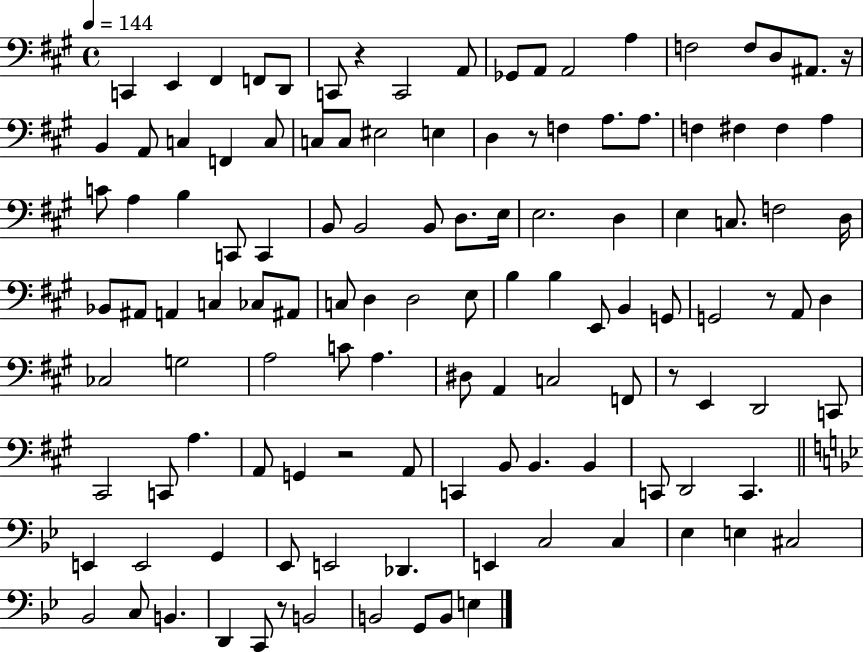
{
  \clef bass
  \time 4/4
  \defaultTimeSignature
  \key a \major
  \tempo 4 = 144
  c,4 e,4 fis,4 f,8 d,8 | c,8 r4 c,2 a,8 | ges,8 a,8 a,2 a4 | f2 f8 d8 ais,8. r16 | \break b,4 a,8 c4 f,4 c8 | c8 c8 eis2 e4 | d4 r8 f4 a8. a8. | f4 fis4 fis4 a4 | \break c'8 a4 b4 c,8 c,4 | b,8 b,2 b,8 d8. e16 | e2. d4 | e4 c8. f2 d16 | \break bes,8 ais,8 a,4 c4 ces8 ais,8 | c8 d4 d2 e8 | b4 b4 e,8 b,4 g,8 | g,2 r8 a,8 d4 | \break ces2 g2 | a2 c'8 a4. | dis8 a,4 c2 f,8 | r8 e,4 d,2 c,8 | \break cis,2 c,8 a4. | a,8 g,4 r2 a,8 | c,4 b,8 b,4. b,4 | c,8 d,2 c,4. | \break \bar "||" \break \key bes \major e,4 e,2 g,4 | ees,8 e,2 des,4. | e,4 c2 c4 | ees4 e4 cis2 | \break bes,2 c8 b,4. | d,4 c,8 r8 b,2 | b,2 g,8 b,8 e4 | \bar "|."
}